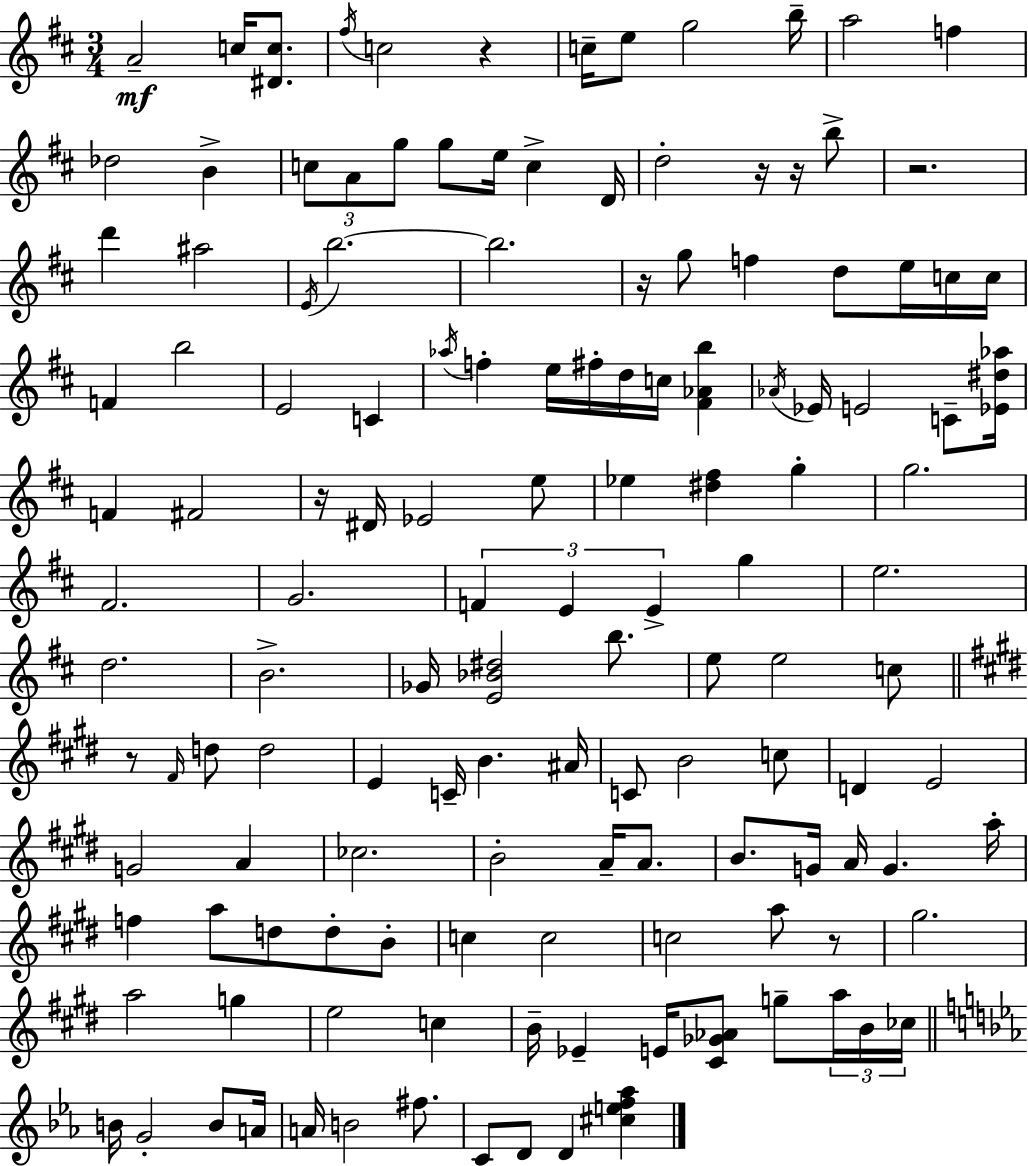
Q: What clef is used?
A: treble